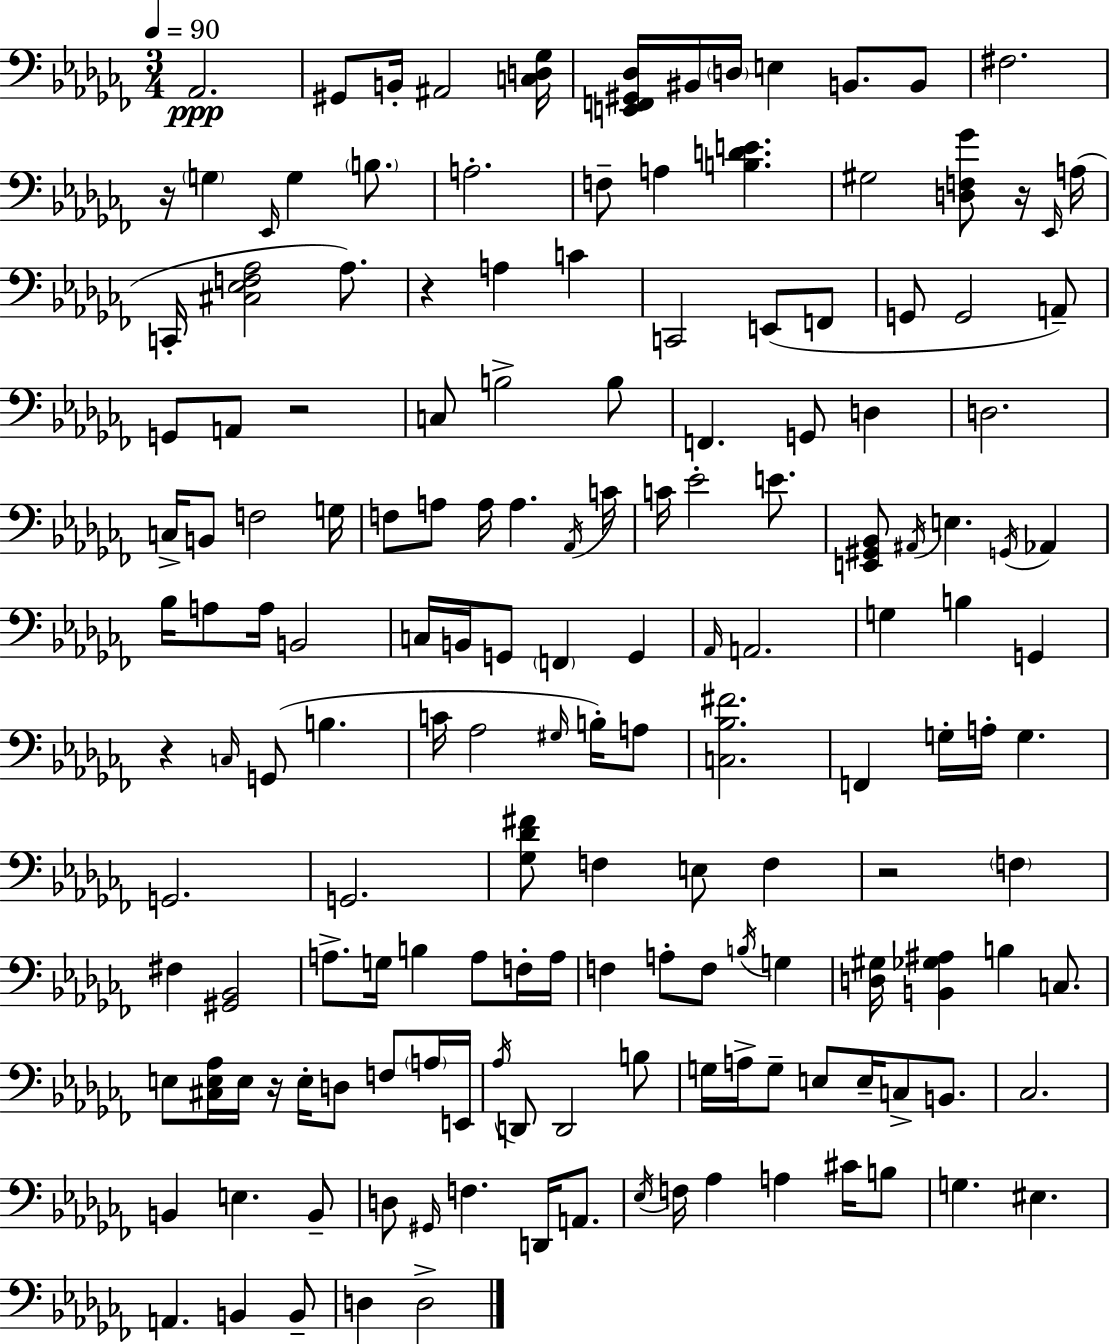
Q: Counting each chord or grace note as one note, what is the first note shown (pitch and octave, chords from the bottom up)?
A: Ab2